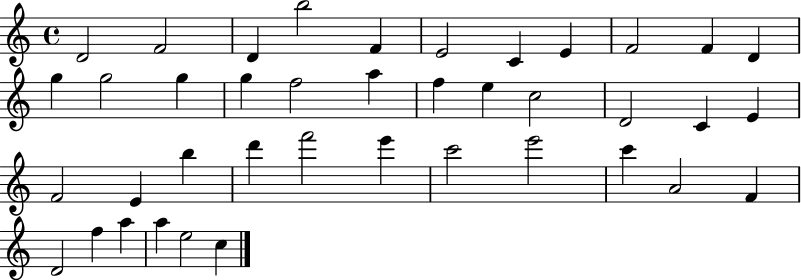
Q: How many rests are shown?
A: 0